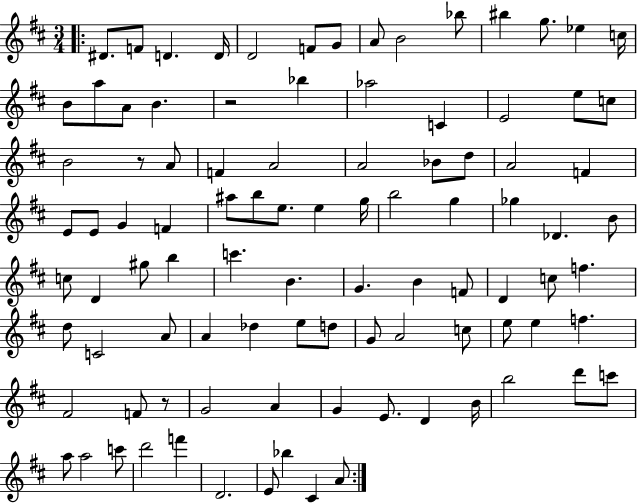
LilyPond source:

{
  \clef treble
  \numericTimeSignature
  \time 3/4
  \key d \major
  \repeat volta 2 { \bar ".|:" dis'8. f'8 d'4. d'16 | d'2 f'8 g'8 | a'8 b'2 bes''8 | bis''4 g''8. ees''4 c''16 | \break b'8 a''8 a'8 b'4. | r2 bes''4 | aes''2 c'4 | e'2 e''8 c''8 | \break b'2 r8 a'8 | f'4 a'2 | a'2 bes'8 d''8 | a'2 f'4 | \break e'8 e'8 g'4 f'4 | ais''8 b''8 e''8. e''4 g''16 | b''2 g''4 | ges''4 des'4. b'8 | \break c''8 d'4 gis''8 b''4 | c'''4. b'4. | g'4. b'4 f'8 | d'4 c''8 f''4. | \break d''8 c'2 a'8 | a'4 des''4 e''8 d''8 | g'8 a'2 c''8 | e''8 e''4 f''4. | \break fis'2 f'8 r8 | g'2 a'4 | g'4 e'8. d'4 b'16 | b''2 d'''8 c'''8 | \break a''8 a''2 c'''8 | d'''2 f'''4 | d'2. | e'8 bes''4 cis'4 a'8 | \break }
}